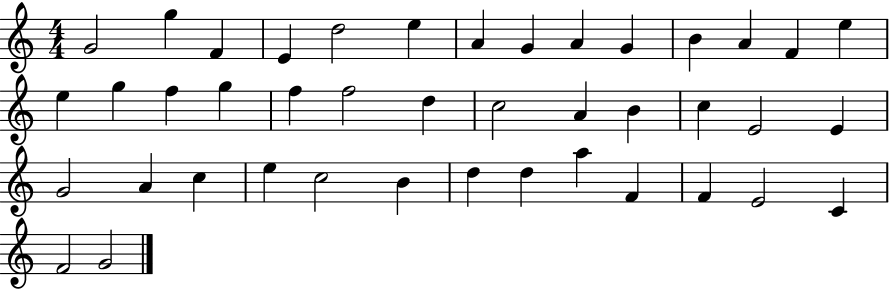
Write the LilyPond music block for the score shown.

{
  \clef treble
  \numericTimeSignature
  \time 4/4
  \key c \major
  g'2 g''4 f'4 | e'4 d''2 e''4 | a'4 g'4 a'4 g'4 | b'4 a'4 f'4 e''4 | \break e''4 g''4 f''4 g''4 | f''4 f''2 d''4 | c''2 a'4 b'4 | c''4 e'2 e'4 | \break g'2 a'4 c''4 | e''4 c''2 b'4 | d''4 d''4 a''4 f'4 | f'4 e'2 c'4 | \break f'2 g'2 | \bar "|."
}